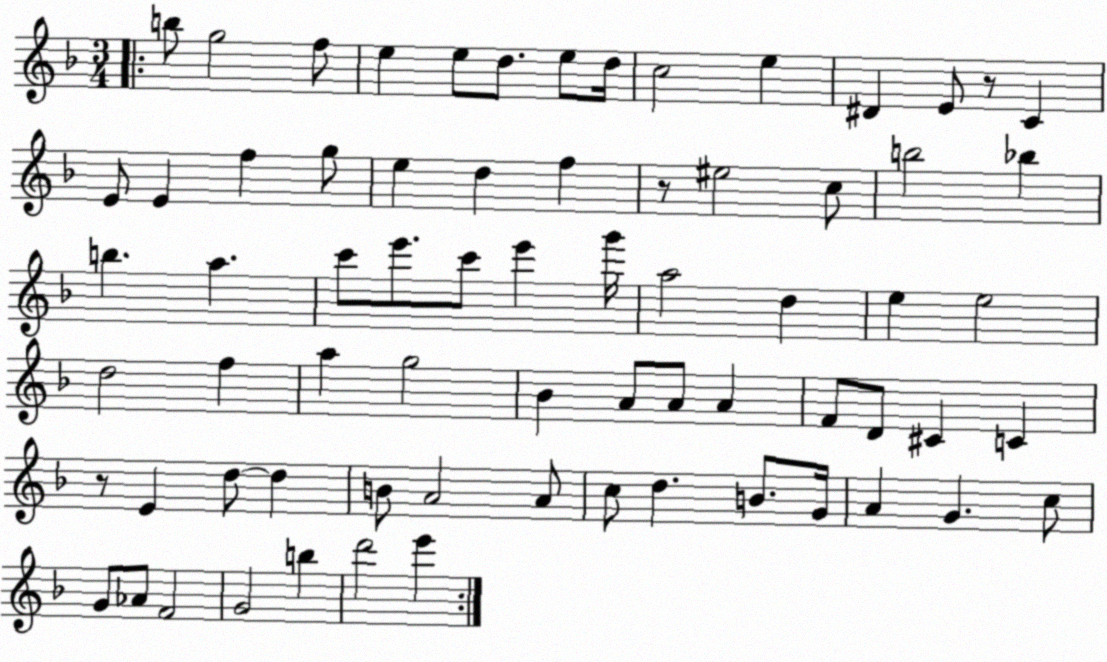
X:1
T:
M:3/4
L:1/8
K:F
|: =b g4 f | e2 e d3/2 e d/2 | c4 e2 | ^D2 E z C2 |
E E2 f2 g | e2 d2 f2 | z ^e4 c | =b4 _b2 |
=b3 a3 | c' e'3/2 c' e'2 g'/2 | a4 d2 | e2 e4 |
d4 f2 | a2 g4 | B2 A A A2 | F D ^C2 =C2 |
z E2 d- d2 | =B A4 A | c d3 =B3/2 G/2 | A2 G3 c |
G _A F4 | G4 =b2 | d'4 e'2 :|